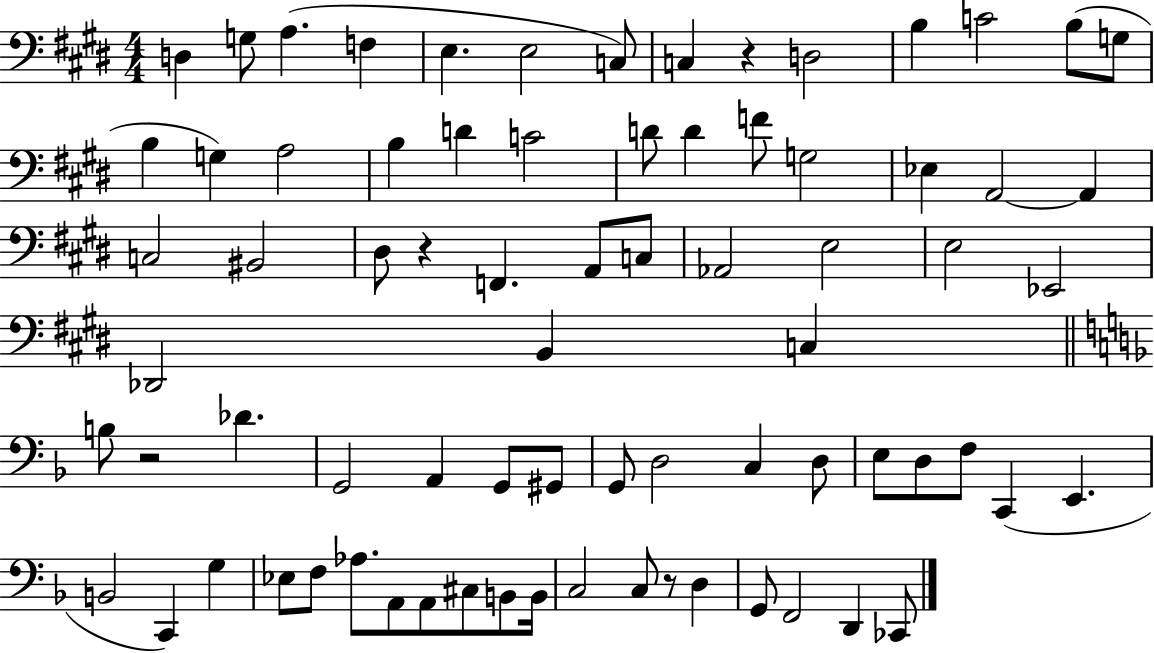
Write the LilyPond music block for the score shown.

{
  \clef bass
  \numericTimeSignature
  \time 4/4
  \key e \major
  d4 g8 a4.( f4 | e4. e2 c8) | c4 r4 d2 | b4 c'2 b8( g8 | \break b4 g4) a2 | b4 d'4 c'2 | d'8 d'4 f'8 g2 | ees4 a,2~ a,4 | \break c2 bis,2 | dis8 r4 f,4. a,8 c8 | aes,2 e2 | e2 ees,2 | \break des,2 b,4 c4 | \bar "||" \break \key d \minor b8 r2 des'4. | g,2 a,4 g,8 gis,8 | g,8 d2 c4 d8 | e8 d8 f8 c,4( e,4. | \break b,2 c,4) g4 | ees8 f8 aes8. a,8 a,8 cis8 b,8 b,16 | c2 c8 r8 d4 | g,8 f,2 d,4 ces,8 | \break \bar "|."
}